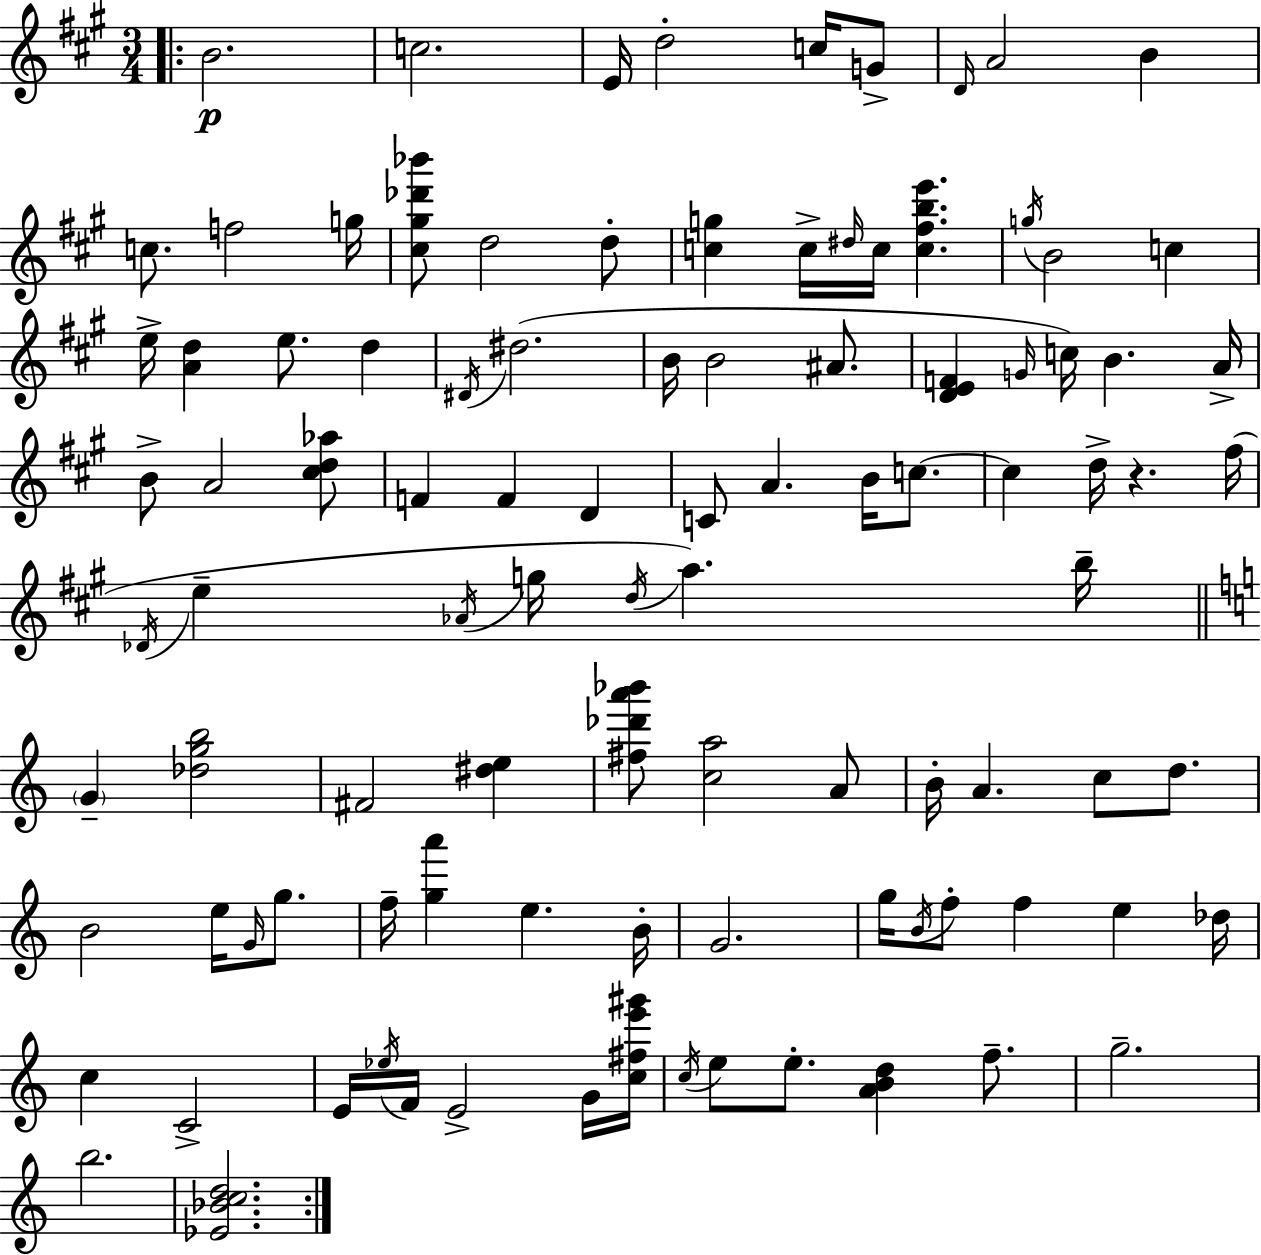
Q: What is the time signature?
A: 3/4